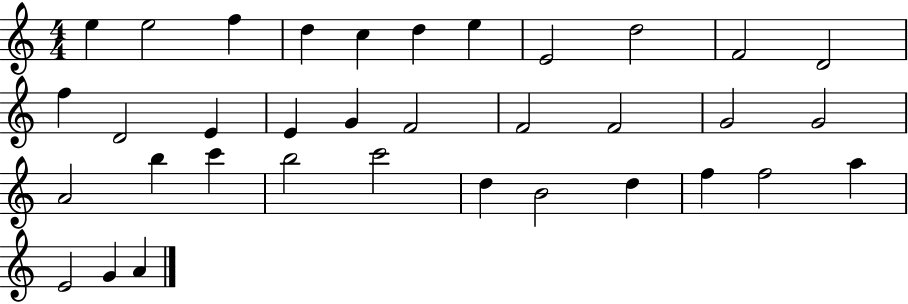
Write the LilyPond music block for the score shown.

{
  \clef treble
  \numericTimeSignature
  \time 4/4
  \key c \major
  e''4 e''2 f''4 | d''4 c''4 d''4 e''4 | e'2 d''2 | f'2 d'2 | \break f''4 d'2 e'4 | e'4 g'4 f'2 | f'2 f'2 | g'2 g'2 | \break a'2 b''4 c'''4 | b''2 c'''2 | d''4 b'2 d''4 | f''4 f''2 a''4 | \break e'2 g'4 a'4 | \bar "|."
}